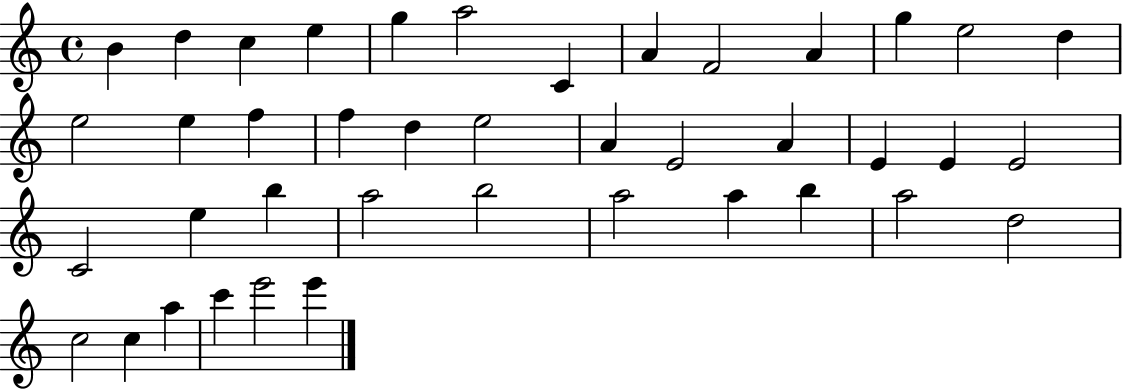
B4/q D5/q C5/q E5/q G5/q A5/h C4/q A4/q F4/h A4/q G5/q E5/h D5/q E5/h E5/q F5/q F5/q D5/q E5/h A4/q E4/h A4/q E4/q E4/q E4/h C4/h E5/q B5/q A5/h B5/h A5/h A5/q B5/q A5/h D5/h C5/h C5/q A5/q C6/q E6/h E6/q